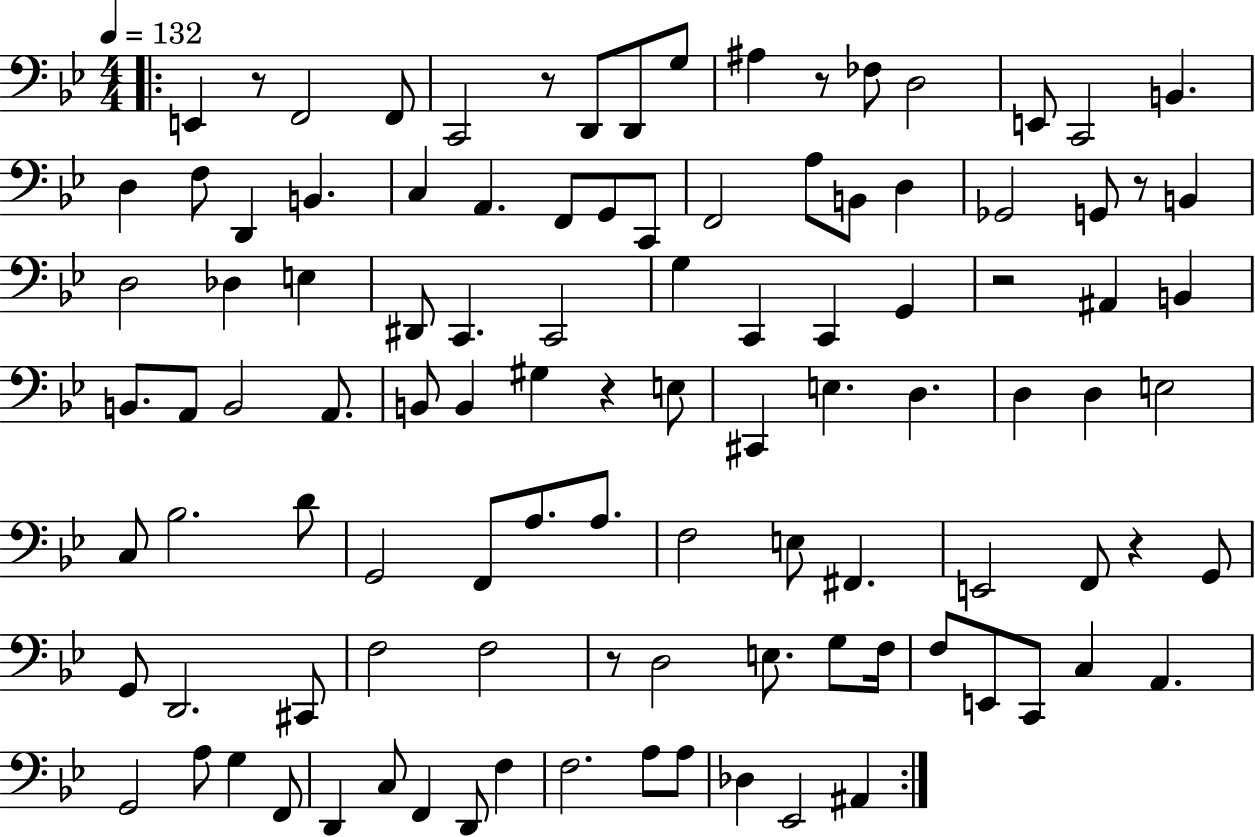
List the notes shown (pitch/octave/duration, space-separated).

E2/q R/e F2/h F2/e C2/h R/e D2/e D2/e G3/e A#3/q R/e Fb3/e D3/h E2/e C2/h B2/q. D3/q F3/e D2/q B2/q. C3/q A2/q. F2/e G2/e C2/e F2/h A3/e B2/e D3/q Gb2/h G2/e R/e B2/q D3/h Db3/q E3/q D#2/e C2/q. C2/h G3/q C2/q C2/q G2/q R/h A#2/q B2/q B2/e. A2/e B2/h A2/e. B2/e B2/q G#3/q R/q E3/e C#2/q E3/q. D3/q. D3/q D3/q E3/h C3/e Bb3/h. D4/e G2/h F2/e A3/e. A3/e. F3/h E3/e F#2/q. E2/h F2/e R/q G2/e G2/e D2/h. C#2/e F3/h F3/h R/e D3/h E3/e. G3/e F3/s F3/e E2/e C2/e C3/q A2/q. G2/h A3/e G3/q F2/e D2/q C3/e F2/q D2/e F3/q F3/h. A3/e A3/e Db3/q Eb2/h A#2/q